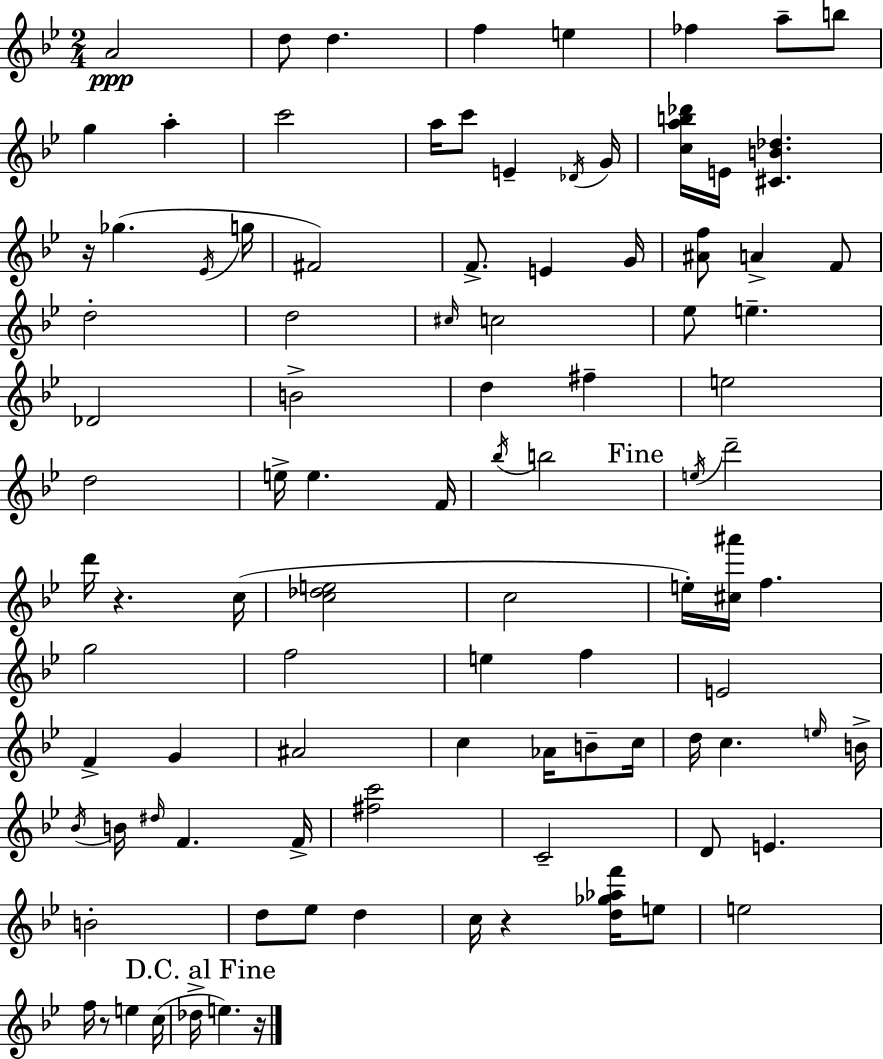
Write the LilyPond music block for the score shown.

{
  \clef treble
  \numericTimeSignature
  \time 2/4
  \key bes \major
  a'2\ppp | d''8 d''4. | f''4 e''4 | fes''4 a''8-- b''8 | \break g''4 a''4-. | c'''2 | a''16 c'''8 e'4-- \acciaccatura { des'16 } g'16 | <c'' a'' b'' des'''>16 e'16 <cis' b' des''>4. | \break r16 ges''4.( \acciaccatura { ees'16 } g''16 | fis'2) | f'8.-> e'4 g'16 | <ais' f''>8 a'4-> f'8 | \break d''2-. | d''2 | \grace { cis''16 } c''2 | ees''8 e''4.-- | \break des'2 | b'2-> | d''4 fis''4-- | e''2 | \break d''2 | e''16-> e''4. f'16 | \acciaccatura { bes''16 } b''2 | \once \override Score.RehearsalMark.break-visibility = #begin-of-line-invisible \once \override Score.RehearsalMark.self-alignment-X = #RIGHT \mark "Fine" \acciaccatura { e''16 } d'''2-- | \break d'''16 r4. c''16( | <c'' des'' e''>2 | c''2 | e''16-.) <cis'' ais'''>16 f''4. | \break g''2 | f''2 | e''4 f''4 | e'2 | \break f'4-> g'4 | ais'2 | c''4 aes'16 b'8-- c''16 | d''16 c''4. \grace { e''16 } b'16-> | \break \acciaccatura { bes'16 } b'16 \grace { dis''16 } f'4. f'16-> | <fis'' c'''>2 | c'2-- | d'8 e'4. | \break b'2-. | d''8 ees''8 d''4 | c''16 r4 <d'' ges'' aes'' f'''>16 e''8 | e''2 | \break f''16 r8 e''4 c''16( | des''16-> e''4.) r16 | \once \override Score.RehearsalMark.break-visibility = #begin-of-line-invisible \once \override Score.RehearsalMark.self-alignment-X = #RIGHT \mark "D.C. al Fine" \bar "|."
}